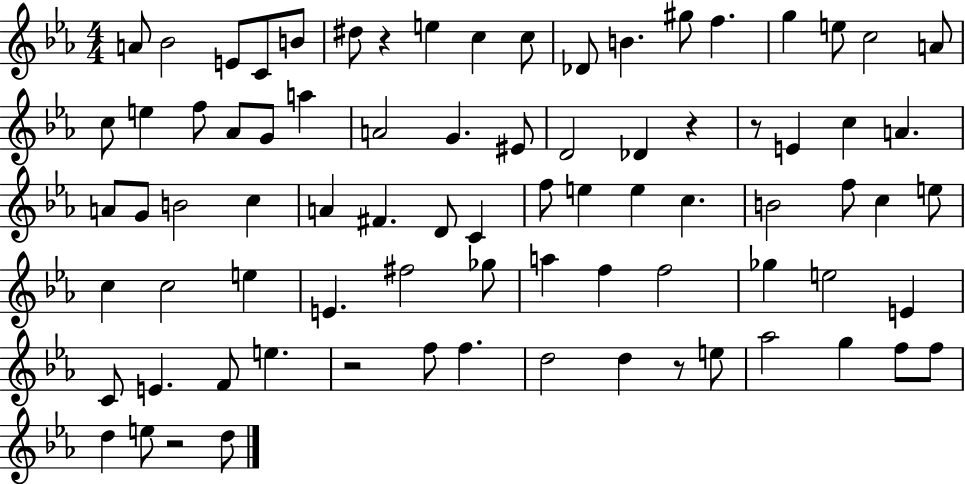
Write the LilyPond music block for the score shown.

{
  \clef treble
  \numericTimeSignature
  \time 4/4
  \key ees \major
  a'8 bes'2 e'8 c'8 b'8 | dis''8 r4 e''4 c''4 c''8 | des'8 b'4. gis''8 f''4. | g''4 e''8 c''2 a'8 | \break c''8 e''4 f''8 aes'8 g'8 a''4 | a'2 g'4. eis'8 | d'2 des'4 r4 | r8 e'4 c''4 a'4. | \break a'8 g'8 b'2 c''4 | a'4 fis'4. d'8 c'4 | f''8 e''4 e''4 c''4. | b'2 f''8 c''4 e''8 | \break c''4 c''2 e''4 | e'4. fis''2 ges''8 | a''4 f''4 f''2 | ges''4 e''2 e'4 | \break c'8 e'4. f'8 e''4. | r2 f''8 f''4. | d''2 d''4 r8 e''8 | aes''2 g''4 f''8 f''8 | \break d''4 e''8 r2 d''8 | \bar "|."
}